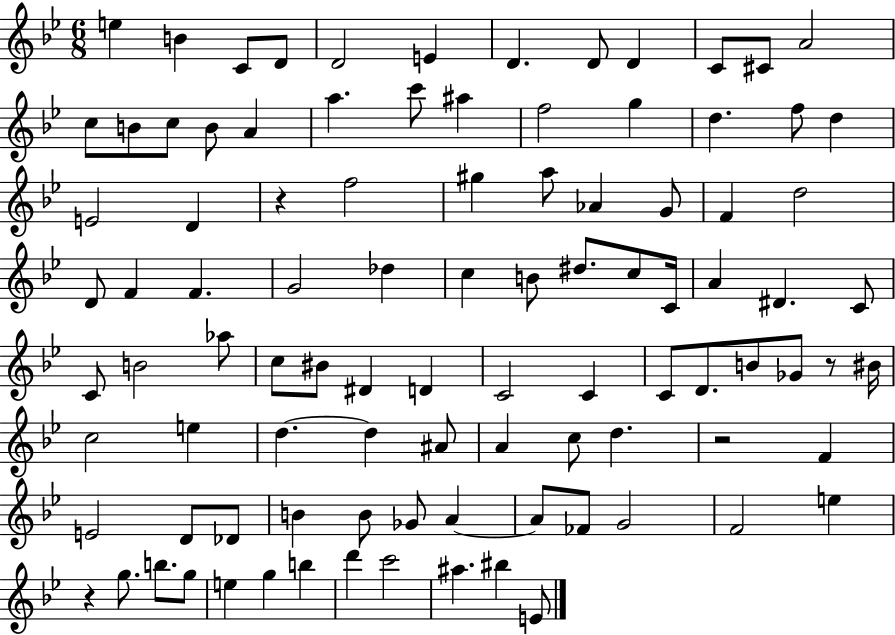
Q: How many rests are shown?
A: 4